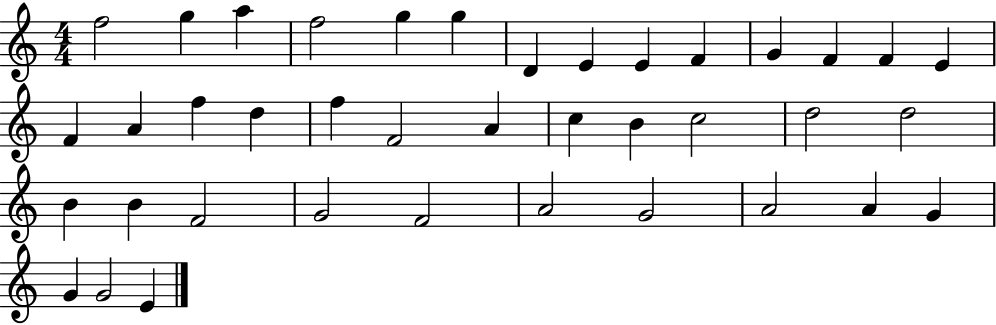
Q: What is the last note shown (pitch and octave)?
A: E4